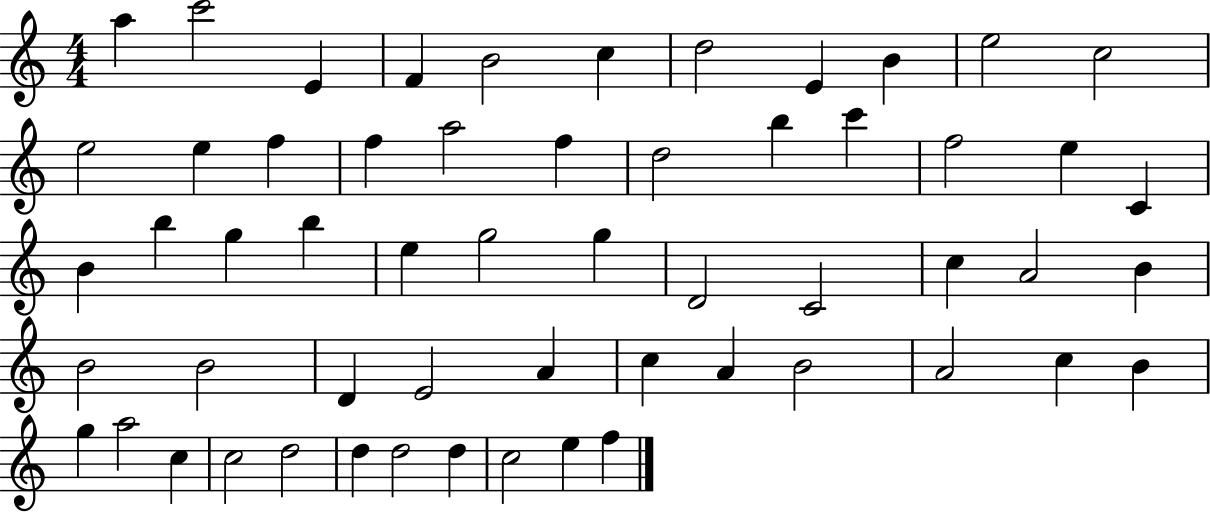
A5/q C6/h E4/q F4/q B4/h C5/q D5/h E4/q B4/q E5/h C5/h E5/h E5/q F5/q F5/q A5/h F5/q D5/h B5/q C6/q F5/h E5/q C4/q B4/q B5/q G5/q B5/q E5/q G5/h G5/q D4/h C4/h C5/q A4/h B4/q B4/h B4/h D4/q E4/h A4/q C5/q A4/q B4/h A4/h C5/q B4/q G5/q A5/h C5/q C5/h D5/h D5/q D5/h D5/q C5/h E5/q F5/q